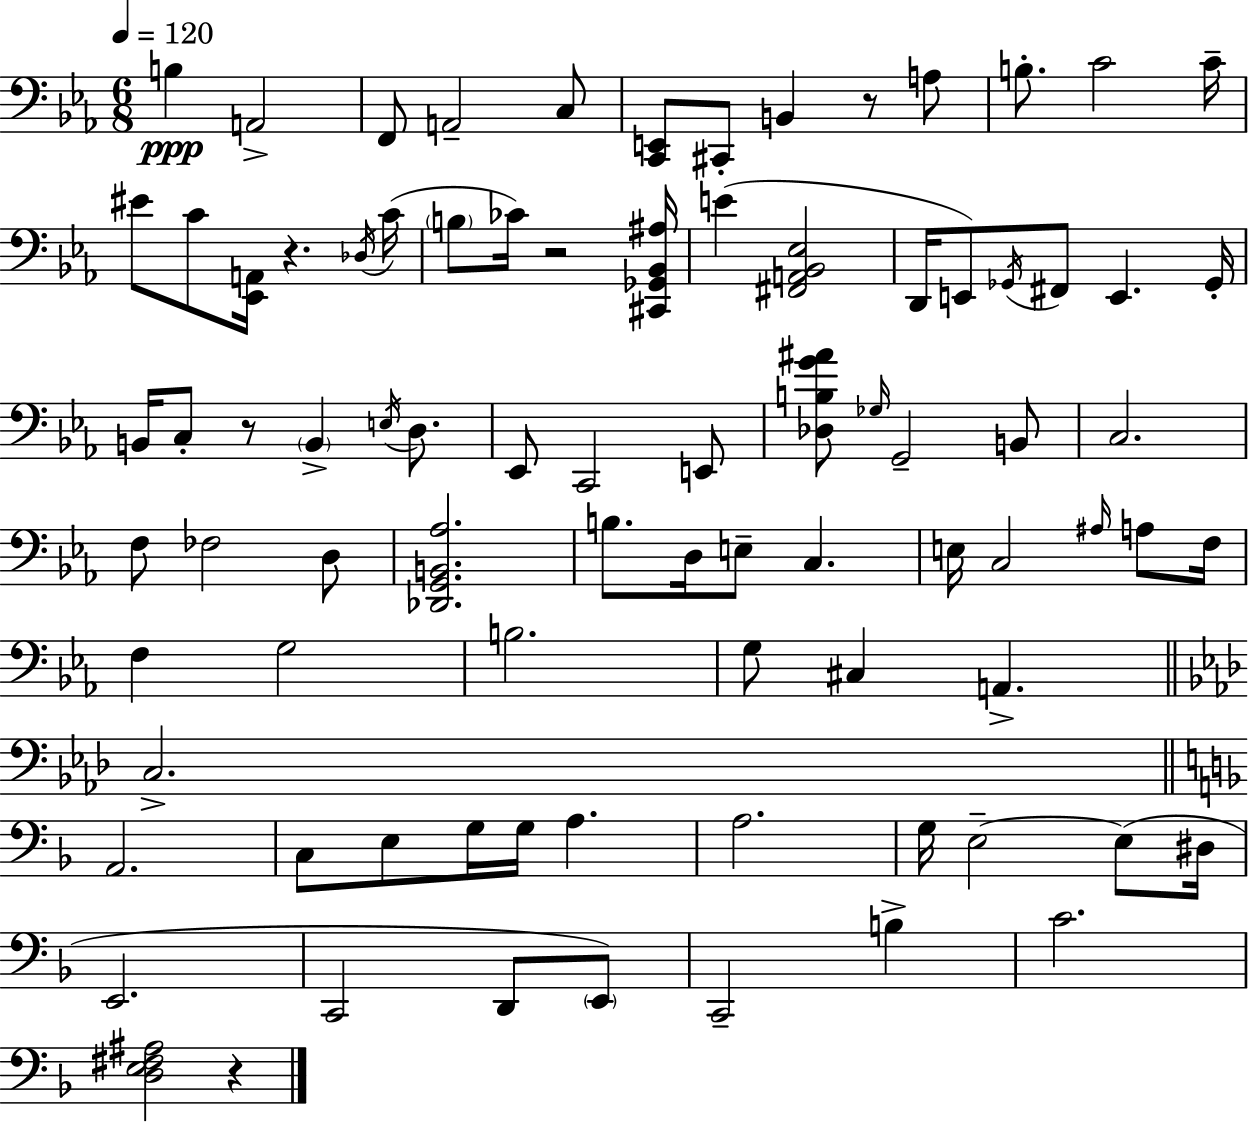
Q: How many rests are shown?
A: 5